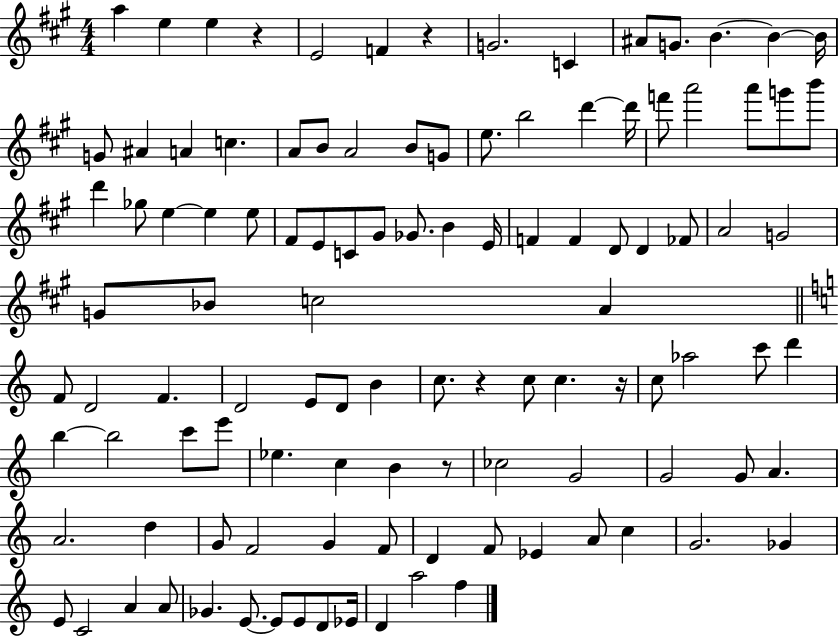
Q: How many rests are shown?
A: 5